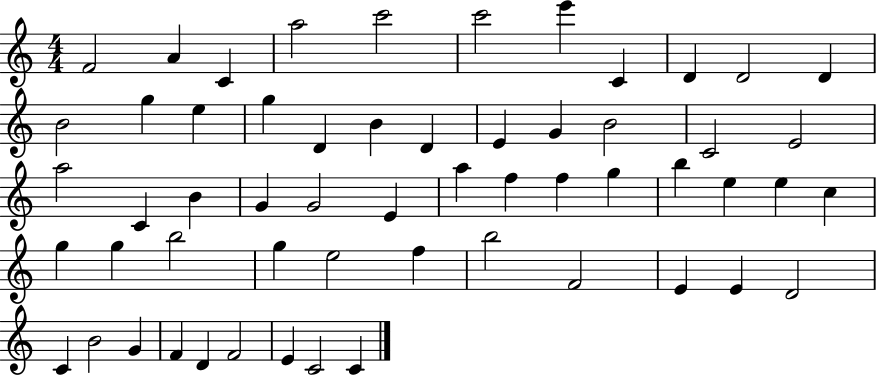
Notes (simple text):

F4/h A4/q C4/q A5/h C6/h C6/h E6/q C4/q D4/q D4/h D4/q B4/h G5/q E5/q G5/q D4/q B4/q D4/q E4/q G4/q B4/h C4/h E4/h A5/h C4/q B4/q G4/q G4/h E4/q A5/q F5/q F5/q G5/q B5/q E5/q E5/q C5/q G5/q G5/q B5/h G5/q E5/h F5/q B5/h F4/h E4/q E4/q D4/h C4/q B4/h G4/q F4/q D4/q F4/h E4/q C4/h C4/q